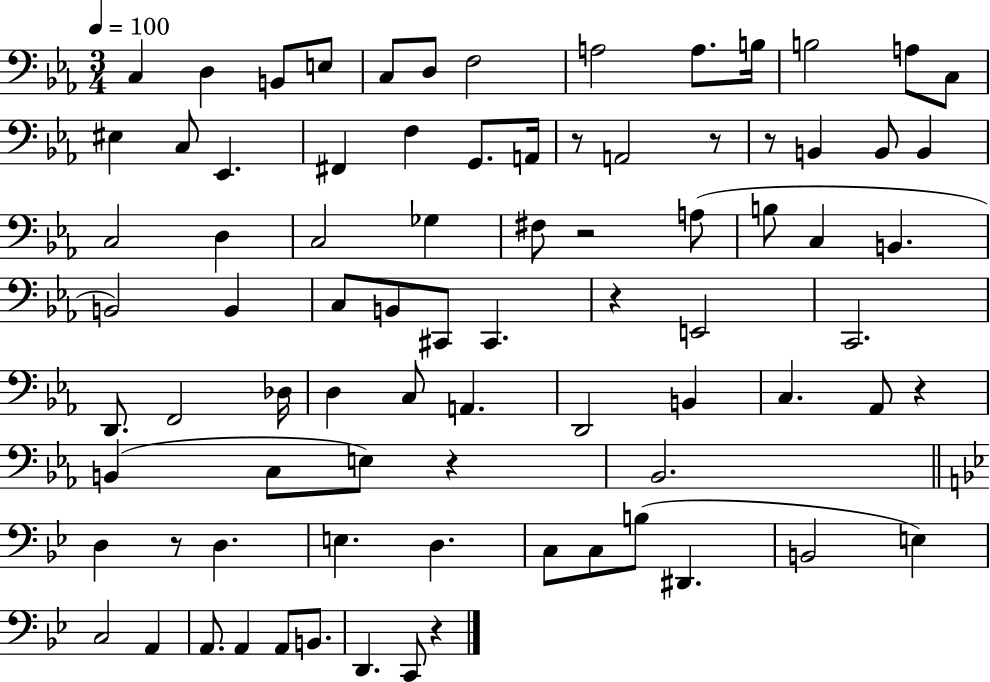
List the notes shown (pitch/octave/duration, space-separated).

C3/q D3/q B2/e E3/e C3/e D3/e F3/h A3/h A3/e. B3/s B3/h A3/e C3/e E#3/q C3/e Eb2/q. F#2/q F3/q G2/e. A2/s R/e A2/h R/e R/e B2/q B2/e B2/q C3/h D3/q C3/h Gb3/q F#3/e R/h A3/e B3/e C3/q B2/q. B2/h B2/q C3/e B2/e C#2/e C#2/q. R/q E2/h C2/h. D2/e. F2/h Db3/s D3/q C3/e A2/q. D2/h B2/q C3/q. Ab2/e R/q B2/q C3/e E3/e R/q Bb2/h. D3/q R/e D3/q. E3/q. D3/q. C3/e C3/e B3/e D#2/q. B2/h E3/q C3/h A2/q A2/e. A2/q A2/e B2/e. D2/q. C2/e R/q